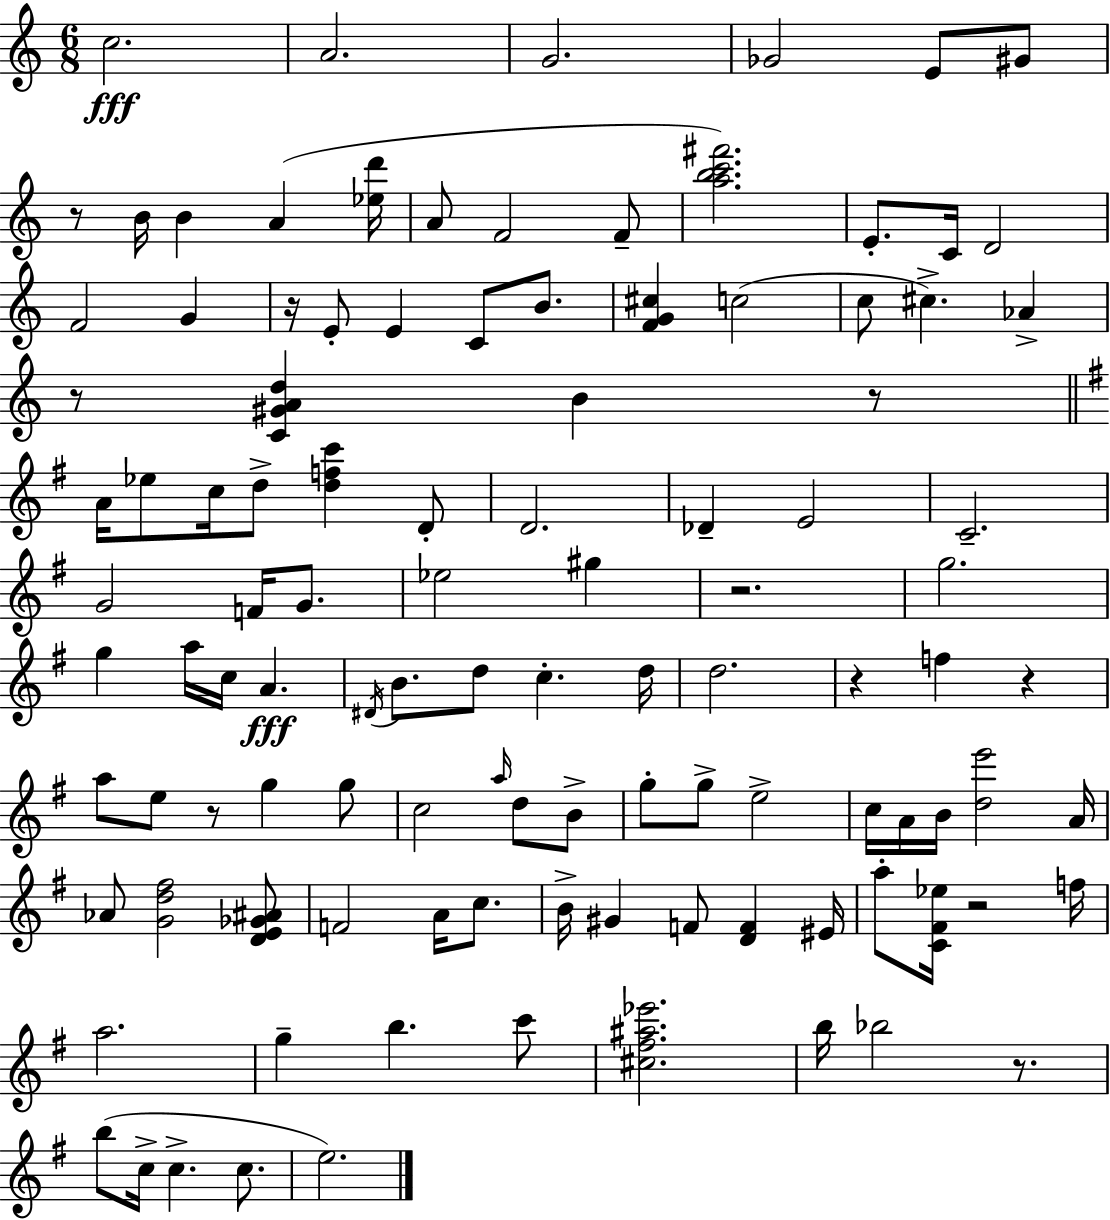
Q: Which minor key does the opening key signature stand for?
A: A minor